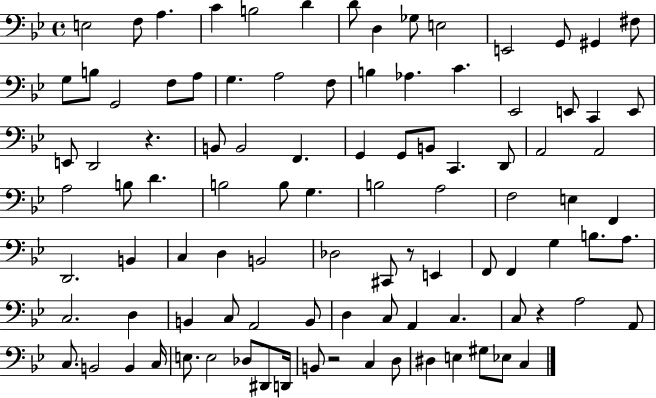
E3/h F3/e A3/q. C4/q B3/h D4/q D4/e D3/q Gb3/e E3/h E2/h G2/e G#2/q F#3/e G3/e B3/e G2/h F3/e A3/e G3/q. A3/h F3/e B3/q Ab3/q. C4/q. Eb2/h E2/e C2/q E2/e E2/e D2/h R/q. B2/e B2/h F2/q. G2/q G2/e B2/e C2/q. D2/e A2/h A2/h A3/h B3/e D4/q. B3/h B3/e G3/q. B3/h A3/h F3/h E3/q F2/q D2/h. B2/q C3/q D3/q B2/h Db3/h C#2/e R/e E2/q F2/e F2/q G3/q B3/e. A3/e. C3/h. D3/q B2/q C3/e A2/h B2/e D3/q C3/e A2/q C3/q. C3/e R/q A3/h A2/e C3/e. B2/h B2/q C3/s E3/e. E3/h Db3/e D#2/e D2/s B2/e R/h C3/q D3/e D#3/q E3/q G#3/e Eb3/e C3/q